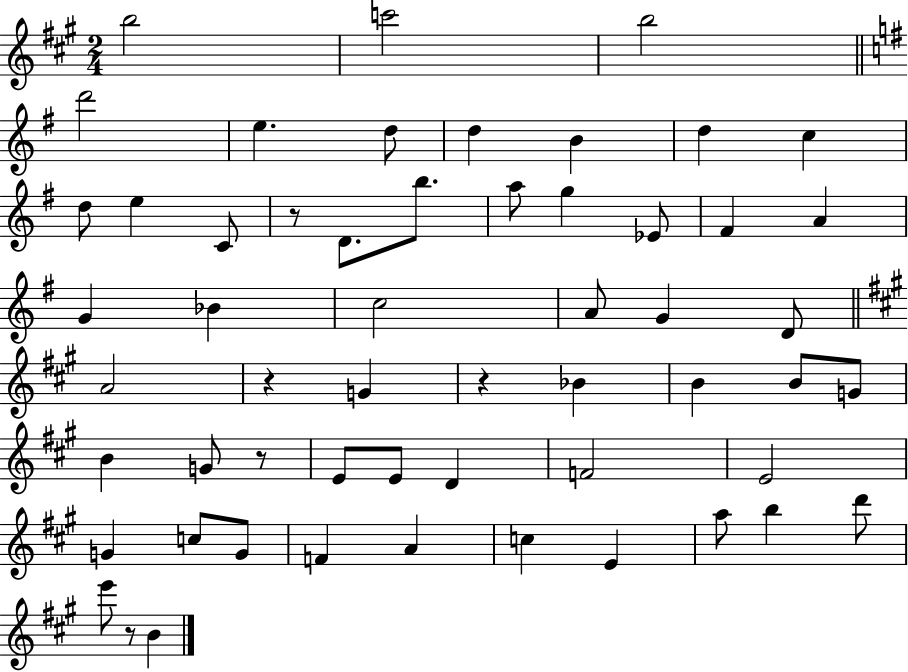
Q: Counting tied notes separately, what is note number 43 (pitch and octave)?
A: F4